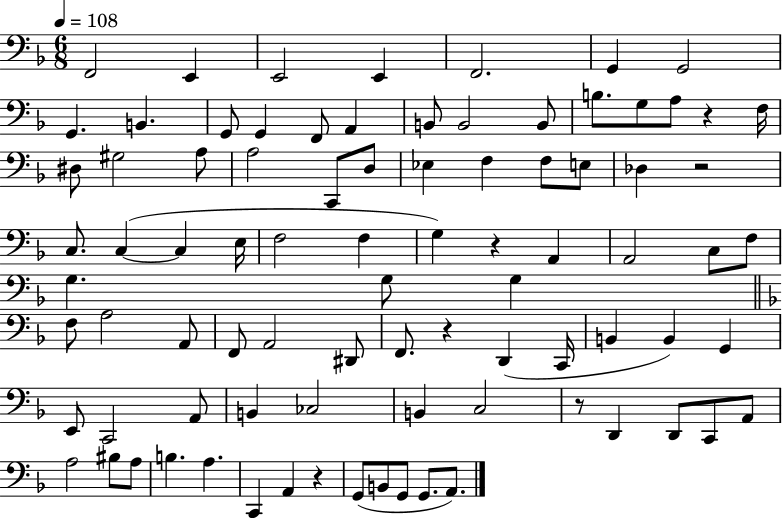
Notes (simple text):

F2/h E2/q E2/h E2/q F2/h. G2/q G2/h G2/q. B2/q. G2/e G2/q F2/e A2/q B2/e B2/h B2/e B3/e. G3/e A3/e R/q F3/s D#3/e G#3/h A3/e A3/h C2/e D3/e Eb3/q F3/q F3/e E3/e Db3/q R/h C3/e. C3/q C3/q E3/s F3/h F3/q G3/q R/q A2/q A2/h C3/e F3/e G3/q. G3/e G3/q F3/e A3/h A2/e F2/e A2/h D#2/e F2/e. R/q D2/q C2/s B2/q B2/q G2/q E2/e C2/h A2/e B2/q Cb3/h B2/q C3/h R/e D2/q D2/e C2/e A2/e A3/h B#3/e A3/e B3/q. A3/q. C2/q A2/q R/q G2/e B2/e G2/e G2/e. A2/e.